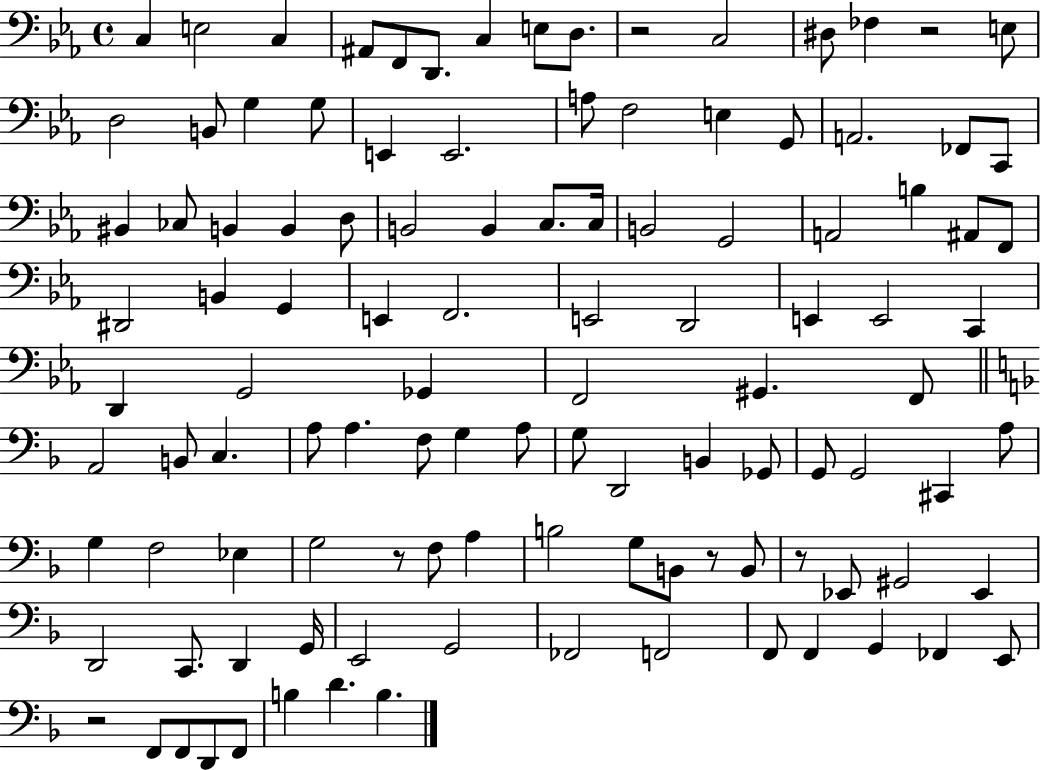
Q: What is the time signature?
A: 4/4